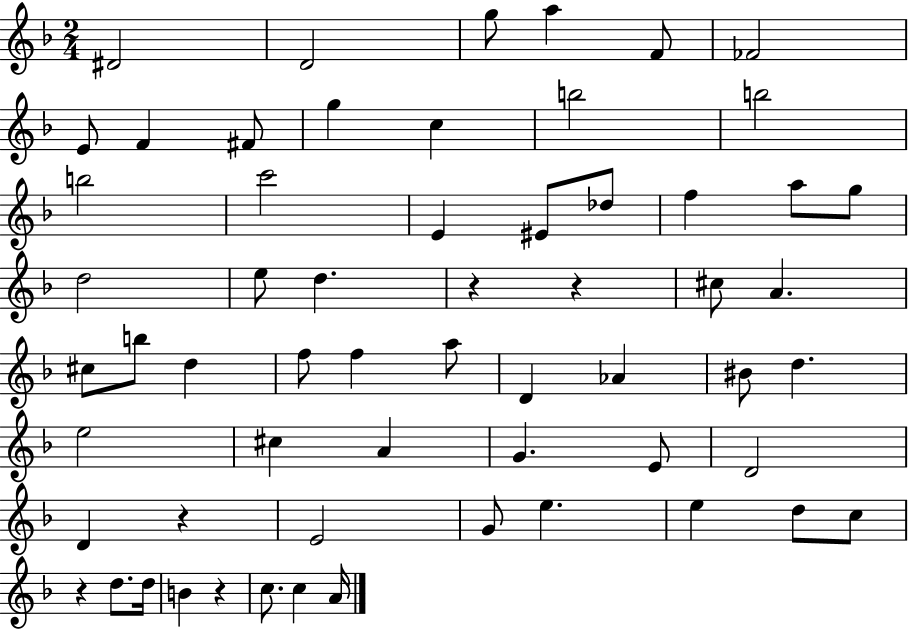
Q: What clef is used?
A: treble